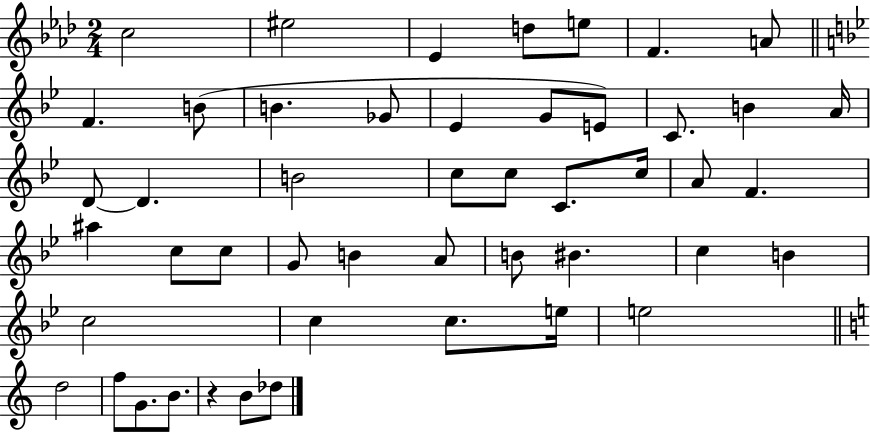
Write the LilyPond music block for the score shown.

{
  \clef treble
  \numericTimeSignature
  \time 2/4
  \key aes \major
  c''2 | eis''2 | ees'4 d''8 e''8 | f'4. a'8 | \break \bar "||" \break \key bes \major f'4. b'8( | b'4. ges'8 | ees'4 g'8 e'8) | c'8. b'4 a'16 | \break d'8~ d'4. | b'2 | c''8 c''8 c'8. c''16 | a'8 f'4. | \break ais''4 c''8 c''8 | g'8 b'4 a'8 | b'8 bis'4. | c''4 b'4 | \break c''2 | c''4 c''8. e''16 | e''2 | \bar "||" \break \key a \minor d''2 | f''8 g'8. b'8. | r4 b'8 des''8 | \bar "|."
}